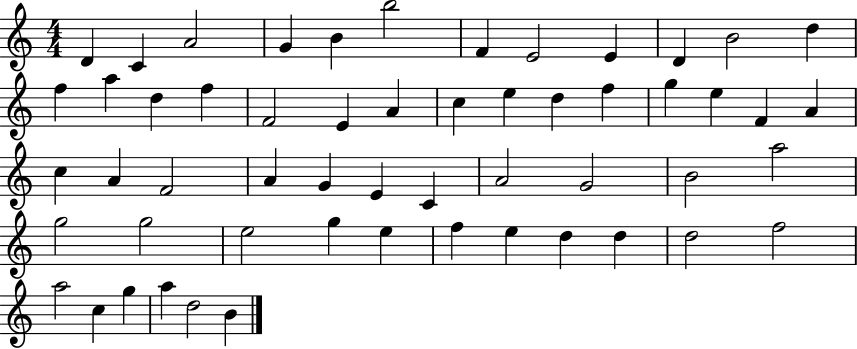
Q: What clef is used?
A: treble